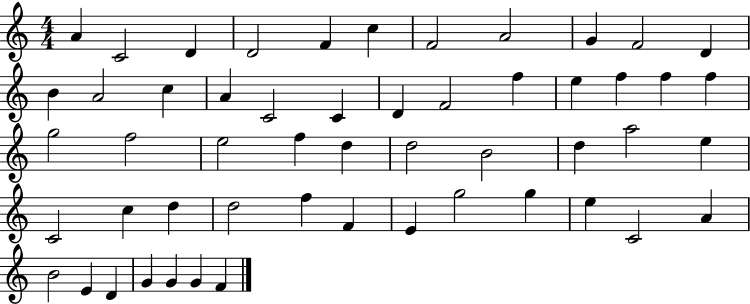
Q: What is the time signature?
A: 4/4